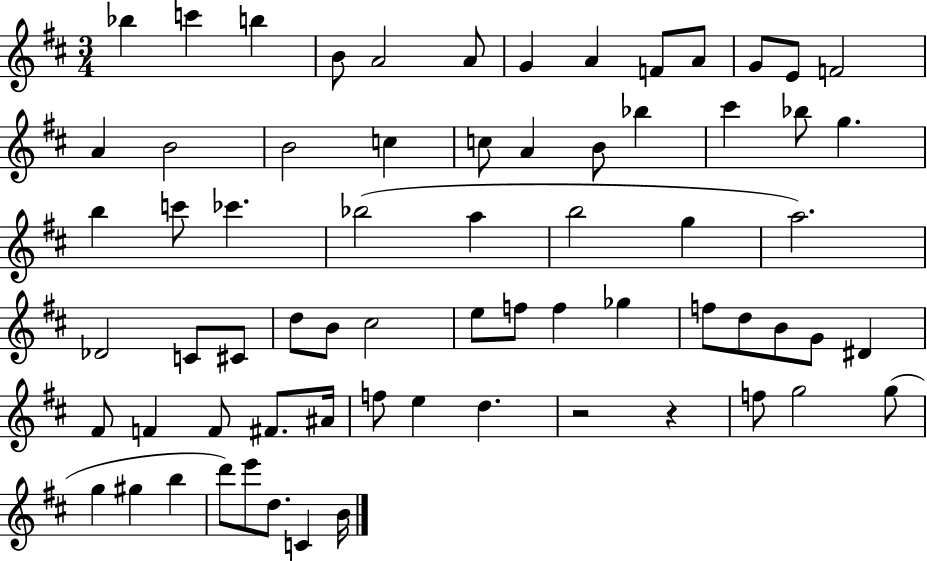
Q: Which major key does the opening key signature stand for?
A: D major